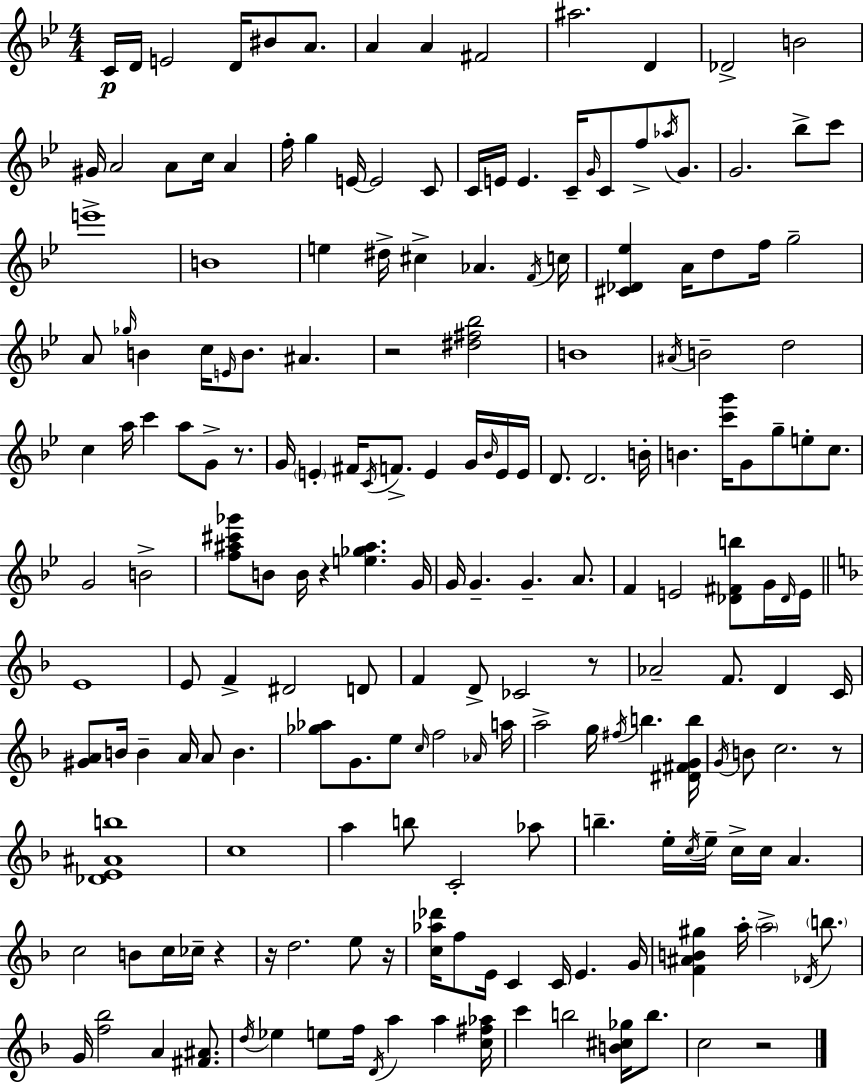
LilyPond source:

{
  \clef treble
  \numericTimeSignature
  \time 4/4
  \key bes \major
  c'16\p d'16 e'2 d'16 bis'8 a'8. | a'4 a'4 fis'2 | ais''2. d'4 | des'2-> b'2 | \break gis'16 a'2 a'8 c''16 a'4 | f''16-. g''4 e'16~ e'2 c'8 | c'16 e'16 e'4. c'16-- \grace { g'16 } c'8 f''8-> \acciaccatura { aes''16 } g'8. | g'2. bes''8-> c'''8 | \break e'''1-> | b'1 | e''4 dis''16-> cis''4-> aes'4. \acciaccatura { f'16 } c''16 | <cis' des' ees''>4 a'16 d''8 f''16 g''2-- | \break a'8 \grace { ges''16 } b'4 c''16 \grace { e'16 } b'8. ais'4. | r2 <dis'' fis'' bes''>2 | b'1 | \acciaccatura { ais'16 } b'2-- d''2 | \break c''4 a''16 c'''4 a''8 g'8-> r8. | g'16 \parenthesize e'4-. fis'16 \acciaccatura { c'16 } f'8.-> e'4 g'16 \grace { bes'16 } e'16 e'16 | d'8. d'2. b'16-. | b'4. <c''' g'''>16 g'8 g''8-- e''8-. c''8. | \break g'2 b'2-> | <f'' ais'' cis''' ges'''>8 b'8 b'16 r4 <e'' ges'' ais''>4. g'16 | g'16 g'4.-- g'4.-- a'8. | f'4 e'2 <des' fis' b''>8 g'16 \grace { des'16 } e'16 | \break \bar "||" \break \key f \major e'1 | e'8 f'4-> dis'2 d'8 | f'4 d'8-> ces'2 r8 | aes'2-- f'8. d'4 c'16 | \break <gis' a'>8 b'16 b'4-- a'16 a'8 b'4. | <ges'' aes''>8 g'8. e''8 \grace { c''16 } f''2 \grace { aes'16 } a''16 | a''2-> g''16 \acciaccatura { fis''16 } b''4. <dis' fis' g' b''>16 | \acciaccatura { g'16 } b'8 c''2. r8 | \break <des' e' ais' b''>1 | c''1 | a''4 b''8 c'2-. aes''8 | b''4.-- e''16-. \acciaccatura { c''16 } e''16-- c''16-> c''16 a'4. | \break c''2 b'8 c''16 ces''16-- r4 | r16 d''2. e''8 r16 | <c'' aes'' des'''>16 f''8 e'16 c'4 c'16 e'4. g'16 | <f' ais' b' gis''>4 a''16-. \parenthesize a''2-> \acciaccatura { des'16 } \parenthesize b''8. | \break g'16 <f'' bes''>2 a'4 <fis' ais'>8. | \acciaccatura { d''16 } ees''4 e''8 f''16 \acciaccatura { d'16 } a''4 a''4 <c'' fis'' aes''>16 | c'''4 b''2 <b' cis'' ges''>16 b''8. | c''2 r2 | \break \bar "|."
}